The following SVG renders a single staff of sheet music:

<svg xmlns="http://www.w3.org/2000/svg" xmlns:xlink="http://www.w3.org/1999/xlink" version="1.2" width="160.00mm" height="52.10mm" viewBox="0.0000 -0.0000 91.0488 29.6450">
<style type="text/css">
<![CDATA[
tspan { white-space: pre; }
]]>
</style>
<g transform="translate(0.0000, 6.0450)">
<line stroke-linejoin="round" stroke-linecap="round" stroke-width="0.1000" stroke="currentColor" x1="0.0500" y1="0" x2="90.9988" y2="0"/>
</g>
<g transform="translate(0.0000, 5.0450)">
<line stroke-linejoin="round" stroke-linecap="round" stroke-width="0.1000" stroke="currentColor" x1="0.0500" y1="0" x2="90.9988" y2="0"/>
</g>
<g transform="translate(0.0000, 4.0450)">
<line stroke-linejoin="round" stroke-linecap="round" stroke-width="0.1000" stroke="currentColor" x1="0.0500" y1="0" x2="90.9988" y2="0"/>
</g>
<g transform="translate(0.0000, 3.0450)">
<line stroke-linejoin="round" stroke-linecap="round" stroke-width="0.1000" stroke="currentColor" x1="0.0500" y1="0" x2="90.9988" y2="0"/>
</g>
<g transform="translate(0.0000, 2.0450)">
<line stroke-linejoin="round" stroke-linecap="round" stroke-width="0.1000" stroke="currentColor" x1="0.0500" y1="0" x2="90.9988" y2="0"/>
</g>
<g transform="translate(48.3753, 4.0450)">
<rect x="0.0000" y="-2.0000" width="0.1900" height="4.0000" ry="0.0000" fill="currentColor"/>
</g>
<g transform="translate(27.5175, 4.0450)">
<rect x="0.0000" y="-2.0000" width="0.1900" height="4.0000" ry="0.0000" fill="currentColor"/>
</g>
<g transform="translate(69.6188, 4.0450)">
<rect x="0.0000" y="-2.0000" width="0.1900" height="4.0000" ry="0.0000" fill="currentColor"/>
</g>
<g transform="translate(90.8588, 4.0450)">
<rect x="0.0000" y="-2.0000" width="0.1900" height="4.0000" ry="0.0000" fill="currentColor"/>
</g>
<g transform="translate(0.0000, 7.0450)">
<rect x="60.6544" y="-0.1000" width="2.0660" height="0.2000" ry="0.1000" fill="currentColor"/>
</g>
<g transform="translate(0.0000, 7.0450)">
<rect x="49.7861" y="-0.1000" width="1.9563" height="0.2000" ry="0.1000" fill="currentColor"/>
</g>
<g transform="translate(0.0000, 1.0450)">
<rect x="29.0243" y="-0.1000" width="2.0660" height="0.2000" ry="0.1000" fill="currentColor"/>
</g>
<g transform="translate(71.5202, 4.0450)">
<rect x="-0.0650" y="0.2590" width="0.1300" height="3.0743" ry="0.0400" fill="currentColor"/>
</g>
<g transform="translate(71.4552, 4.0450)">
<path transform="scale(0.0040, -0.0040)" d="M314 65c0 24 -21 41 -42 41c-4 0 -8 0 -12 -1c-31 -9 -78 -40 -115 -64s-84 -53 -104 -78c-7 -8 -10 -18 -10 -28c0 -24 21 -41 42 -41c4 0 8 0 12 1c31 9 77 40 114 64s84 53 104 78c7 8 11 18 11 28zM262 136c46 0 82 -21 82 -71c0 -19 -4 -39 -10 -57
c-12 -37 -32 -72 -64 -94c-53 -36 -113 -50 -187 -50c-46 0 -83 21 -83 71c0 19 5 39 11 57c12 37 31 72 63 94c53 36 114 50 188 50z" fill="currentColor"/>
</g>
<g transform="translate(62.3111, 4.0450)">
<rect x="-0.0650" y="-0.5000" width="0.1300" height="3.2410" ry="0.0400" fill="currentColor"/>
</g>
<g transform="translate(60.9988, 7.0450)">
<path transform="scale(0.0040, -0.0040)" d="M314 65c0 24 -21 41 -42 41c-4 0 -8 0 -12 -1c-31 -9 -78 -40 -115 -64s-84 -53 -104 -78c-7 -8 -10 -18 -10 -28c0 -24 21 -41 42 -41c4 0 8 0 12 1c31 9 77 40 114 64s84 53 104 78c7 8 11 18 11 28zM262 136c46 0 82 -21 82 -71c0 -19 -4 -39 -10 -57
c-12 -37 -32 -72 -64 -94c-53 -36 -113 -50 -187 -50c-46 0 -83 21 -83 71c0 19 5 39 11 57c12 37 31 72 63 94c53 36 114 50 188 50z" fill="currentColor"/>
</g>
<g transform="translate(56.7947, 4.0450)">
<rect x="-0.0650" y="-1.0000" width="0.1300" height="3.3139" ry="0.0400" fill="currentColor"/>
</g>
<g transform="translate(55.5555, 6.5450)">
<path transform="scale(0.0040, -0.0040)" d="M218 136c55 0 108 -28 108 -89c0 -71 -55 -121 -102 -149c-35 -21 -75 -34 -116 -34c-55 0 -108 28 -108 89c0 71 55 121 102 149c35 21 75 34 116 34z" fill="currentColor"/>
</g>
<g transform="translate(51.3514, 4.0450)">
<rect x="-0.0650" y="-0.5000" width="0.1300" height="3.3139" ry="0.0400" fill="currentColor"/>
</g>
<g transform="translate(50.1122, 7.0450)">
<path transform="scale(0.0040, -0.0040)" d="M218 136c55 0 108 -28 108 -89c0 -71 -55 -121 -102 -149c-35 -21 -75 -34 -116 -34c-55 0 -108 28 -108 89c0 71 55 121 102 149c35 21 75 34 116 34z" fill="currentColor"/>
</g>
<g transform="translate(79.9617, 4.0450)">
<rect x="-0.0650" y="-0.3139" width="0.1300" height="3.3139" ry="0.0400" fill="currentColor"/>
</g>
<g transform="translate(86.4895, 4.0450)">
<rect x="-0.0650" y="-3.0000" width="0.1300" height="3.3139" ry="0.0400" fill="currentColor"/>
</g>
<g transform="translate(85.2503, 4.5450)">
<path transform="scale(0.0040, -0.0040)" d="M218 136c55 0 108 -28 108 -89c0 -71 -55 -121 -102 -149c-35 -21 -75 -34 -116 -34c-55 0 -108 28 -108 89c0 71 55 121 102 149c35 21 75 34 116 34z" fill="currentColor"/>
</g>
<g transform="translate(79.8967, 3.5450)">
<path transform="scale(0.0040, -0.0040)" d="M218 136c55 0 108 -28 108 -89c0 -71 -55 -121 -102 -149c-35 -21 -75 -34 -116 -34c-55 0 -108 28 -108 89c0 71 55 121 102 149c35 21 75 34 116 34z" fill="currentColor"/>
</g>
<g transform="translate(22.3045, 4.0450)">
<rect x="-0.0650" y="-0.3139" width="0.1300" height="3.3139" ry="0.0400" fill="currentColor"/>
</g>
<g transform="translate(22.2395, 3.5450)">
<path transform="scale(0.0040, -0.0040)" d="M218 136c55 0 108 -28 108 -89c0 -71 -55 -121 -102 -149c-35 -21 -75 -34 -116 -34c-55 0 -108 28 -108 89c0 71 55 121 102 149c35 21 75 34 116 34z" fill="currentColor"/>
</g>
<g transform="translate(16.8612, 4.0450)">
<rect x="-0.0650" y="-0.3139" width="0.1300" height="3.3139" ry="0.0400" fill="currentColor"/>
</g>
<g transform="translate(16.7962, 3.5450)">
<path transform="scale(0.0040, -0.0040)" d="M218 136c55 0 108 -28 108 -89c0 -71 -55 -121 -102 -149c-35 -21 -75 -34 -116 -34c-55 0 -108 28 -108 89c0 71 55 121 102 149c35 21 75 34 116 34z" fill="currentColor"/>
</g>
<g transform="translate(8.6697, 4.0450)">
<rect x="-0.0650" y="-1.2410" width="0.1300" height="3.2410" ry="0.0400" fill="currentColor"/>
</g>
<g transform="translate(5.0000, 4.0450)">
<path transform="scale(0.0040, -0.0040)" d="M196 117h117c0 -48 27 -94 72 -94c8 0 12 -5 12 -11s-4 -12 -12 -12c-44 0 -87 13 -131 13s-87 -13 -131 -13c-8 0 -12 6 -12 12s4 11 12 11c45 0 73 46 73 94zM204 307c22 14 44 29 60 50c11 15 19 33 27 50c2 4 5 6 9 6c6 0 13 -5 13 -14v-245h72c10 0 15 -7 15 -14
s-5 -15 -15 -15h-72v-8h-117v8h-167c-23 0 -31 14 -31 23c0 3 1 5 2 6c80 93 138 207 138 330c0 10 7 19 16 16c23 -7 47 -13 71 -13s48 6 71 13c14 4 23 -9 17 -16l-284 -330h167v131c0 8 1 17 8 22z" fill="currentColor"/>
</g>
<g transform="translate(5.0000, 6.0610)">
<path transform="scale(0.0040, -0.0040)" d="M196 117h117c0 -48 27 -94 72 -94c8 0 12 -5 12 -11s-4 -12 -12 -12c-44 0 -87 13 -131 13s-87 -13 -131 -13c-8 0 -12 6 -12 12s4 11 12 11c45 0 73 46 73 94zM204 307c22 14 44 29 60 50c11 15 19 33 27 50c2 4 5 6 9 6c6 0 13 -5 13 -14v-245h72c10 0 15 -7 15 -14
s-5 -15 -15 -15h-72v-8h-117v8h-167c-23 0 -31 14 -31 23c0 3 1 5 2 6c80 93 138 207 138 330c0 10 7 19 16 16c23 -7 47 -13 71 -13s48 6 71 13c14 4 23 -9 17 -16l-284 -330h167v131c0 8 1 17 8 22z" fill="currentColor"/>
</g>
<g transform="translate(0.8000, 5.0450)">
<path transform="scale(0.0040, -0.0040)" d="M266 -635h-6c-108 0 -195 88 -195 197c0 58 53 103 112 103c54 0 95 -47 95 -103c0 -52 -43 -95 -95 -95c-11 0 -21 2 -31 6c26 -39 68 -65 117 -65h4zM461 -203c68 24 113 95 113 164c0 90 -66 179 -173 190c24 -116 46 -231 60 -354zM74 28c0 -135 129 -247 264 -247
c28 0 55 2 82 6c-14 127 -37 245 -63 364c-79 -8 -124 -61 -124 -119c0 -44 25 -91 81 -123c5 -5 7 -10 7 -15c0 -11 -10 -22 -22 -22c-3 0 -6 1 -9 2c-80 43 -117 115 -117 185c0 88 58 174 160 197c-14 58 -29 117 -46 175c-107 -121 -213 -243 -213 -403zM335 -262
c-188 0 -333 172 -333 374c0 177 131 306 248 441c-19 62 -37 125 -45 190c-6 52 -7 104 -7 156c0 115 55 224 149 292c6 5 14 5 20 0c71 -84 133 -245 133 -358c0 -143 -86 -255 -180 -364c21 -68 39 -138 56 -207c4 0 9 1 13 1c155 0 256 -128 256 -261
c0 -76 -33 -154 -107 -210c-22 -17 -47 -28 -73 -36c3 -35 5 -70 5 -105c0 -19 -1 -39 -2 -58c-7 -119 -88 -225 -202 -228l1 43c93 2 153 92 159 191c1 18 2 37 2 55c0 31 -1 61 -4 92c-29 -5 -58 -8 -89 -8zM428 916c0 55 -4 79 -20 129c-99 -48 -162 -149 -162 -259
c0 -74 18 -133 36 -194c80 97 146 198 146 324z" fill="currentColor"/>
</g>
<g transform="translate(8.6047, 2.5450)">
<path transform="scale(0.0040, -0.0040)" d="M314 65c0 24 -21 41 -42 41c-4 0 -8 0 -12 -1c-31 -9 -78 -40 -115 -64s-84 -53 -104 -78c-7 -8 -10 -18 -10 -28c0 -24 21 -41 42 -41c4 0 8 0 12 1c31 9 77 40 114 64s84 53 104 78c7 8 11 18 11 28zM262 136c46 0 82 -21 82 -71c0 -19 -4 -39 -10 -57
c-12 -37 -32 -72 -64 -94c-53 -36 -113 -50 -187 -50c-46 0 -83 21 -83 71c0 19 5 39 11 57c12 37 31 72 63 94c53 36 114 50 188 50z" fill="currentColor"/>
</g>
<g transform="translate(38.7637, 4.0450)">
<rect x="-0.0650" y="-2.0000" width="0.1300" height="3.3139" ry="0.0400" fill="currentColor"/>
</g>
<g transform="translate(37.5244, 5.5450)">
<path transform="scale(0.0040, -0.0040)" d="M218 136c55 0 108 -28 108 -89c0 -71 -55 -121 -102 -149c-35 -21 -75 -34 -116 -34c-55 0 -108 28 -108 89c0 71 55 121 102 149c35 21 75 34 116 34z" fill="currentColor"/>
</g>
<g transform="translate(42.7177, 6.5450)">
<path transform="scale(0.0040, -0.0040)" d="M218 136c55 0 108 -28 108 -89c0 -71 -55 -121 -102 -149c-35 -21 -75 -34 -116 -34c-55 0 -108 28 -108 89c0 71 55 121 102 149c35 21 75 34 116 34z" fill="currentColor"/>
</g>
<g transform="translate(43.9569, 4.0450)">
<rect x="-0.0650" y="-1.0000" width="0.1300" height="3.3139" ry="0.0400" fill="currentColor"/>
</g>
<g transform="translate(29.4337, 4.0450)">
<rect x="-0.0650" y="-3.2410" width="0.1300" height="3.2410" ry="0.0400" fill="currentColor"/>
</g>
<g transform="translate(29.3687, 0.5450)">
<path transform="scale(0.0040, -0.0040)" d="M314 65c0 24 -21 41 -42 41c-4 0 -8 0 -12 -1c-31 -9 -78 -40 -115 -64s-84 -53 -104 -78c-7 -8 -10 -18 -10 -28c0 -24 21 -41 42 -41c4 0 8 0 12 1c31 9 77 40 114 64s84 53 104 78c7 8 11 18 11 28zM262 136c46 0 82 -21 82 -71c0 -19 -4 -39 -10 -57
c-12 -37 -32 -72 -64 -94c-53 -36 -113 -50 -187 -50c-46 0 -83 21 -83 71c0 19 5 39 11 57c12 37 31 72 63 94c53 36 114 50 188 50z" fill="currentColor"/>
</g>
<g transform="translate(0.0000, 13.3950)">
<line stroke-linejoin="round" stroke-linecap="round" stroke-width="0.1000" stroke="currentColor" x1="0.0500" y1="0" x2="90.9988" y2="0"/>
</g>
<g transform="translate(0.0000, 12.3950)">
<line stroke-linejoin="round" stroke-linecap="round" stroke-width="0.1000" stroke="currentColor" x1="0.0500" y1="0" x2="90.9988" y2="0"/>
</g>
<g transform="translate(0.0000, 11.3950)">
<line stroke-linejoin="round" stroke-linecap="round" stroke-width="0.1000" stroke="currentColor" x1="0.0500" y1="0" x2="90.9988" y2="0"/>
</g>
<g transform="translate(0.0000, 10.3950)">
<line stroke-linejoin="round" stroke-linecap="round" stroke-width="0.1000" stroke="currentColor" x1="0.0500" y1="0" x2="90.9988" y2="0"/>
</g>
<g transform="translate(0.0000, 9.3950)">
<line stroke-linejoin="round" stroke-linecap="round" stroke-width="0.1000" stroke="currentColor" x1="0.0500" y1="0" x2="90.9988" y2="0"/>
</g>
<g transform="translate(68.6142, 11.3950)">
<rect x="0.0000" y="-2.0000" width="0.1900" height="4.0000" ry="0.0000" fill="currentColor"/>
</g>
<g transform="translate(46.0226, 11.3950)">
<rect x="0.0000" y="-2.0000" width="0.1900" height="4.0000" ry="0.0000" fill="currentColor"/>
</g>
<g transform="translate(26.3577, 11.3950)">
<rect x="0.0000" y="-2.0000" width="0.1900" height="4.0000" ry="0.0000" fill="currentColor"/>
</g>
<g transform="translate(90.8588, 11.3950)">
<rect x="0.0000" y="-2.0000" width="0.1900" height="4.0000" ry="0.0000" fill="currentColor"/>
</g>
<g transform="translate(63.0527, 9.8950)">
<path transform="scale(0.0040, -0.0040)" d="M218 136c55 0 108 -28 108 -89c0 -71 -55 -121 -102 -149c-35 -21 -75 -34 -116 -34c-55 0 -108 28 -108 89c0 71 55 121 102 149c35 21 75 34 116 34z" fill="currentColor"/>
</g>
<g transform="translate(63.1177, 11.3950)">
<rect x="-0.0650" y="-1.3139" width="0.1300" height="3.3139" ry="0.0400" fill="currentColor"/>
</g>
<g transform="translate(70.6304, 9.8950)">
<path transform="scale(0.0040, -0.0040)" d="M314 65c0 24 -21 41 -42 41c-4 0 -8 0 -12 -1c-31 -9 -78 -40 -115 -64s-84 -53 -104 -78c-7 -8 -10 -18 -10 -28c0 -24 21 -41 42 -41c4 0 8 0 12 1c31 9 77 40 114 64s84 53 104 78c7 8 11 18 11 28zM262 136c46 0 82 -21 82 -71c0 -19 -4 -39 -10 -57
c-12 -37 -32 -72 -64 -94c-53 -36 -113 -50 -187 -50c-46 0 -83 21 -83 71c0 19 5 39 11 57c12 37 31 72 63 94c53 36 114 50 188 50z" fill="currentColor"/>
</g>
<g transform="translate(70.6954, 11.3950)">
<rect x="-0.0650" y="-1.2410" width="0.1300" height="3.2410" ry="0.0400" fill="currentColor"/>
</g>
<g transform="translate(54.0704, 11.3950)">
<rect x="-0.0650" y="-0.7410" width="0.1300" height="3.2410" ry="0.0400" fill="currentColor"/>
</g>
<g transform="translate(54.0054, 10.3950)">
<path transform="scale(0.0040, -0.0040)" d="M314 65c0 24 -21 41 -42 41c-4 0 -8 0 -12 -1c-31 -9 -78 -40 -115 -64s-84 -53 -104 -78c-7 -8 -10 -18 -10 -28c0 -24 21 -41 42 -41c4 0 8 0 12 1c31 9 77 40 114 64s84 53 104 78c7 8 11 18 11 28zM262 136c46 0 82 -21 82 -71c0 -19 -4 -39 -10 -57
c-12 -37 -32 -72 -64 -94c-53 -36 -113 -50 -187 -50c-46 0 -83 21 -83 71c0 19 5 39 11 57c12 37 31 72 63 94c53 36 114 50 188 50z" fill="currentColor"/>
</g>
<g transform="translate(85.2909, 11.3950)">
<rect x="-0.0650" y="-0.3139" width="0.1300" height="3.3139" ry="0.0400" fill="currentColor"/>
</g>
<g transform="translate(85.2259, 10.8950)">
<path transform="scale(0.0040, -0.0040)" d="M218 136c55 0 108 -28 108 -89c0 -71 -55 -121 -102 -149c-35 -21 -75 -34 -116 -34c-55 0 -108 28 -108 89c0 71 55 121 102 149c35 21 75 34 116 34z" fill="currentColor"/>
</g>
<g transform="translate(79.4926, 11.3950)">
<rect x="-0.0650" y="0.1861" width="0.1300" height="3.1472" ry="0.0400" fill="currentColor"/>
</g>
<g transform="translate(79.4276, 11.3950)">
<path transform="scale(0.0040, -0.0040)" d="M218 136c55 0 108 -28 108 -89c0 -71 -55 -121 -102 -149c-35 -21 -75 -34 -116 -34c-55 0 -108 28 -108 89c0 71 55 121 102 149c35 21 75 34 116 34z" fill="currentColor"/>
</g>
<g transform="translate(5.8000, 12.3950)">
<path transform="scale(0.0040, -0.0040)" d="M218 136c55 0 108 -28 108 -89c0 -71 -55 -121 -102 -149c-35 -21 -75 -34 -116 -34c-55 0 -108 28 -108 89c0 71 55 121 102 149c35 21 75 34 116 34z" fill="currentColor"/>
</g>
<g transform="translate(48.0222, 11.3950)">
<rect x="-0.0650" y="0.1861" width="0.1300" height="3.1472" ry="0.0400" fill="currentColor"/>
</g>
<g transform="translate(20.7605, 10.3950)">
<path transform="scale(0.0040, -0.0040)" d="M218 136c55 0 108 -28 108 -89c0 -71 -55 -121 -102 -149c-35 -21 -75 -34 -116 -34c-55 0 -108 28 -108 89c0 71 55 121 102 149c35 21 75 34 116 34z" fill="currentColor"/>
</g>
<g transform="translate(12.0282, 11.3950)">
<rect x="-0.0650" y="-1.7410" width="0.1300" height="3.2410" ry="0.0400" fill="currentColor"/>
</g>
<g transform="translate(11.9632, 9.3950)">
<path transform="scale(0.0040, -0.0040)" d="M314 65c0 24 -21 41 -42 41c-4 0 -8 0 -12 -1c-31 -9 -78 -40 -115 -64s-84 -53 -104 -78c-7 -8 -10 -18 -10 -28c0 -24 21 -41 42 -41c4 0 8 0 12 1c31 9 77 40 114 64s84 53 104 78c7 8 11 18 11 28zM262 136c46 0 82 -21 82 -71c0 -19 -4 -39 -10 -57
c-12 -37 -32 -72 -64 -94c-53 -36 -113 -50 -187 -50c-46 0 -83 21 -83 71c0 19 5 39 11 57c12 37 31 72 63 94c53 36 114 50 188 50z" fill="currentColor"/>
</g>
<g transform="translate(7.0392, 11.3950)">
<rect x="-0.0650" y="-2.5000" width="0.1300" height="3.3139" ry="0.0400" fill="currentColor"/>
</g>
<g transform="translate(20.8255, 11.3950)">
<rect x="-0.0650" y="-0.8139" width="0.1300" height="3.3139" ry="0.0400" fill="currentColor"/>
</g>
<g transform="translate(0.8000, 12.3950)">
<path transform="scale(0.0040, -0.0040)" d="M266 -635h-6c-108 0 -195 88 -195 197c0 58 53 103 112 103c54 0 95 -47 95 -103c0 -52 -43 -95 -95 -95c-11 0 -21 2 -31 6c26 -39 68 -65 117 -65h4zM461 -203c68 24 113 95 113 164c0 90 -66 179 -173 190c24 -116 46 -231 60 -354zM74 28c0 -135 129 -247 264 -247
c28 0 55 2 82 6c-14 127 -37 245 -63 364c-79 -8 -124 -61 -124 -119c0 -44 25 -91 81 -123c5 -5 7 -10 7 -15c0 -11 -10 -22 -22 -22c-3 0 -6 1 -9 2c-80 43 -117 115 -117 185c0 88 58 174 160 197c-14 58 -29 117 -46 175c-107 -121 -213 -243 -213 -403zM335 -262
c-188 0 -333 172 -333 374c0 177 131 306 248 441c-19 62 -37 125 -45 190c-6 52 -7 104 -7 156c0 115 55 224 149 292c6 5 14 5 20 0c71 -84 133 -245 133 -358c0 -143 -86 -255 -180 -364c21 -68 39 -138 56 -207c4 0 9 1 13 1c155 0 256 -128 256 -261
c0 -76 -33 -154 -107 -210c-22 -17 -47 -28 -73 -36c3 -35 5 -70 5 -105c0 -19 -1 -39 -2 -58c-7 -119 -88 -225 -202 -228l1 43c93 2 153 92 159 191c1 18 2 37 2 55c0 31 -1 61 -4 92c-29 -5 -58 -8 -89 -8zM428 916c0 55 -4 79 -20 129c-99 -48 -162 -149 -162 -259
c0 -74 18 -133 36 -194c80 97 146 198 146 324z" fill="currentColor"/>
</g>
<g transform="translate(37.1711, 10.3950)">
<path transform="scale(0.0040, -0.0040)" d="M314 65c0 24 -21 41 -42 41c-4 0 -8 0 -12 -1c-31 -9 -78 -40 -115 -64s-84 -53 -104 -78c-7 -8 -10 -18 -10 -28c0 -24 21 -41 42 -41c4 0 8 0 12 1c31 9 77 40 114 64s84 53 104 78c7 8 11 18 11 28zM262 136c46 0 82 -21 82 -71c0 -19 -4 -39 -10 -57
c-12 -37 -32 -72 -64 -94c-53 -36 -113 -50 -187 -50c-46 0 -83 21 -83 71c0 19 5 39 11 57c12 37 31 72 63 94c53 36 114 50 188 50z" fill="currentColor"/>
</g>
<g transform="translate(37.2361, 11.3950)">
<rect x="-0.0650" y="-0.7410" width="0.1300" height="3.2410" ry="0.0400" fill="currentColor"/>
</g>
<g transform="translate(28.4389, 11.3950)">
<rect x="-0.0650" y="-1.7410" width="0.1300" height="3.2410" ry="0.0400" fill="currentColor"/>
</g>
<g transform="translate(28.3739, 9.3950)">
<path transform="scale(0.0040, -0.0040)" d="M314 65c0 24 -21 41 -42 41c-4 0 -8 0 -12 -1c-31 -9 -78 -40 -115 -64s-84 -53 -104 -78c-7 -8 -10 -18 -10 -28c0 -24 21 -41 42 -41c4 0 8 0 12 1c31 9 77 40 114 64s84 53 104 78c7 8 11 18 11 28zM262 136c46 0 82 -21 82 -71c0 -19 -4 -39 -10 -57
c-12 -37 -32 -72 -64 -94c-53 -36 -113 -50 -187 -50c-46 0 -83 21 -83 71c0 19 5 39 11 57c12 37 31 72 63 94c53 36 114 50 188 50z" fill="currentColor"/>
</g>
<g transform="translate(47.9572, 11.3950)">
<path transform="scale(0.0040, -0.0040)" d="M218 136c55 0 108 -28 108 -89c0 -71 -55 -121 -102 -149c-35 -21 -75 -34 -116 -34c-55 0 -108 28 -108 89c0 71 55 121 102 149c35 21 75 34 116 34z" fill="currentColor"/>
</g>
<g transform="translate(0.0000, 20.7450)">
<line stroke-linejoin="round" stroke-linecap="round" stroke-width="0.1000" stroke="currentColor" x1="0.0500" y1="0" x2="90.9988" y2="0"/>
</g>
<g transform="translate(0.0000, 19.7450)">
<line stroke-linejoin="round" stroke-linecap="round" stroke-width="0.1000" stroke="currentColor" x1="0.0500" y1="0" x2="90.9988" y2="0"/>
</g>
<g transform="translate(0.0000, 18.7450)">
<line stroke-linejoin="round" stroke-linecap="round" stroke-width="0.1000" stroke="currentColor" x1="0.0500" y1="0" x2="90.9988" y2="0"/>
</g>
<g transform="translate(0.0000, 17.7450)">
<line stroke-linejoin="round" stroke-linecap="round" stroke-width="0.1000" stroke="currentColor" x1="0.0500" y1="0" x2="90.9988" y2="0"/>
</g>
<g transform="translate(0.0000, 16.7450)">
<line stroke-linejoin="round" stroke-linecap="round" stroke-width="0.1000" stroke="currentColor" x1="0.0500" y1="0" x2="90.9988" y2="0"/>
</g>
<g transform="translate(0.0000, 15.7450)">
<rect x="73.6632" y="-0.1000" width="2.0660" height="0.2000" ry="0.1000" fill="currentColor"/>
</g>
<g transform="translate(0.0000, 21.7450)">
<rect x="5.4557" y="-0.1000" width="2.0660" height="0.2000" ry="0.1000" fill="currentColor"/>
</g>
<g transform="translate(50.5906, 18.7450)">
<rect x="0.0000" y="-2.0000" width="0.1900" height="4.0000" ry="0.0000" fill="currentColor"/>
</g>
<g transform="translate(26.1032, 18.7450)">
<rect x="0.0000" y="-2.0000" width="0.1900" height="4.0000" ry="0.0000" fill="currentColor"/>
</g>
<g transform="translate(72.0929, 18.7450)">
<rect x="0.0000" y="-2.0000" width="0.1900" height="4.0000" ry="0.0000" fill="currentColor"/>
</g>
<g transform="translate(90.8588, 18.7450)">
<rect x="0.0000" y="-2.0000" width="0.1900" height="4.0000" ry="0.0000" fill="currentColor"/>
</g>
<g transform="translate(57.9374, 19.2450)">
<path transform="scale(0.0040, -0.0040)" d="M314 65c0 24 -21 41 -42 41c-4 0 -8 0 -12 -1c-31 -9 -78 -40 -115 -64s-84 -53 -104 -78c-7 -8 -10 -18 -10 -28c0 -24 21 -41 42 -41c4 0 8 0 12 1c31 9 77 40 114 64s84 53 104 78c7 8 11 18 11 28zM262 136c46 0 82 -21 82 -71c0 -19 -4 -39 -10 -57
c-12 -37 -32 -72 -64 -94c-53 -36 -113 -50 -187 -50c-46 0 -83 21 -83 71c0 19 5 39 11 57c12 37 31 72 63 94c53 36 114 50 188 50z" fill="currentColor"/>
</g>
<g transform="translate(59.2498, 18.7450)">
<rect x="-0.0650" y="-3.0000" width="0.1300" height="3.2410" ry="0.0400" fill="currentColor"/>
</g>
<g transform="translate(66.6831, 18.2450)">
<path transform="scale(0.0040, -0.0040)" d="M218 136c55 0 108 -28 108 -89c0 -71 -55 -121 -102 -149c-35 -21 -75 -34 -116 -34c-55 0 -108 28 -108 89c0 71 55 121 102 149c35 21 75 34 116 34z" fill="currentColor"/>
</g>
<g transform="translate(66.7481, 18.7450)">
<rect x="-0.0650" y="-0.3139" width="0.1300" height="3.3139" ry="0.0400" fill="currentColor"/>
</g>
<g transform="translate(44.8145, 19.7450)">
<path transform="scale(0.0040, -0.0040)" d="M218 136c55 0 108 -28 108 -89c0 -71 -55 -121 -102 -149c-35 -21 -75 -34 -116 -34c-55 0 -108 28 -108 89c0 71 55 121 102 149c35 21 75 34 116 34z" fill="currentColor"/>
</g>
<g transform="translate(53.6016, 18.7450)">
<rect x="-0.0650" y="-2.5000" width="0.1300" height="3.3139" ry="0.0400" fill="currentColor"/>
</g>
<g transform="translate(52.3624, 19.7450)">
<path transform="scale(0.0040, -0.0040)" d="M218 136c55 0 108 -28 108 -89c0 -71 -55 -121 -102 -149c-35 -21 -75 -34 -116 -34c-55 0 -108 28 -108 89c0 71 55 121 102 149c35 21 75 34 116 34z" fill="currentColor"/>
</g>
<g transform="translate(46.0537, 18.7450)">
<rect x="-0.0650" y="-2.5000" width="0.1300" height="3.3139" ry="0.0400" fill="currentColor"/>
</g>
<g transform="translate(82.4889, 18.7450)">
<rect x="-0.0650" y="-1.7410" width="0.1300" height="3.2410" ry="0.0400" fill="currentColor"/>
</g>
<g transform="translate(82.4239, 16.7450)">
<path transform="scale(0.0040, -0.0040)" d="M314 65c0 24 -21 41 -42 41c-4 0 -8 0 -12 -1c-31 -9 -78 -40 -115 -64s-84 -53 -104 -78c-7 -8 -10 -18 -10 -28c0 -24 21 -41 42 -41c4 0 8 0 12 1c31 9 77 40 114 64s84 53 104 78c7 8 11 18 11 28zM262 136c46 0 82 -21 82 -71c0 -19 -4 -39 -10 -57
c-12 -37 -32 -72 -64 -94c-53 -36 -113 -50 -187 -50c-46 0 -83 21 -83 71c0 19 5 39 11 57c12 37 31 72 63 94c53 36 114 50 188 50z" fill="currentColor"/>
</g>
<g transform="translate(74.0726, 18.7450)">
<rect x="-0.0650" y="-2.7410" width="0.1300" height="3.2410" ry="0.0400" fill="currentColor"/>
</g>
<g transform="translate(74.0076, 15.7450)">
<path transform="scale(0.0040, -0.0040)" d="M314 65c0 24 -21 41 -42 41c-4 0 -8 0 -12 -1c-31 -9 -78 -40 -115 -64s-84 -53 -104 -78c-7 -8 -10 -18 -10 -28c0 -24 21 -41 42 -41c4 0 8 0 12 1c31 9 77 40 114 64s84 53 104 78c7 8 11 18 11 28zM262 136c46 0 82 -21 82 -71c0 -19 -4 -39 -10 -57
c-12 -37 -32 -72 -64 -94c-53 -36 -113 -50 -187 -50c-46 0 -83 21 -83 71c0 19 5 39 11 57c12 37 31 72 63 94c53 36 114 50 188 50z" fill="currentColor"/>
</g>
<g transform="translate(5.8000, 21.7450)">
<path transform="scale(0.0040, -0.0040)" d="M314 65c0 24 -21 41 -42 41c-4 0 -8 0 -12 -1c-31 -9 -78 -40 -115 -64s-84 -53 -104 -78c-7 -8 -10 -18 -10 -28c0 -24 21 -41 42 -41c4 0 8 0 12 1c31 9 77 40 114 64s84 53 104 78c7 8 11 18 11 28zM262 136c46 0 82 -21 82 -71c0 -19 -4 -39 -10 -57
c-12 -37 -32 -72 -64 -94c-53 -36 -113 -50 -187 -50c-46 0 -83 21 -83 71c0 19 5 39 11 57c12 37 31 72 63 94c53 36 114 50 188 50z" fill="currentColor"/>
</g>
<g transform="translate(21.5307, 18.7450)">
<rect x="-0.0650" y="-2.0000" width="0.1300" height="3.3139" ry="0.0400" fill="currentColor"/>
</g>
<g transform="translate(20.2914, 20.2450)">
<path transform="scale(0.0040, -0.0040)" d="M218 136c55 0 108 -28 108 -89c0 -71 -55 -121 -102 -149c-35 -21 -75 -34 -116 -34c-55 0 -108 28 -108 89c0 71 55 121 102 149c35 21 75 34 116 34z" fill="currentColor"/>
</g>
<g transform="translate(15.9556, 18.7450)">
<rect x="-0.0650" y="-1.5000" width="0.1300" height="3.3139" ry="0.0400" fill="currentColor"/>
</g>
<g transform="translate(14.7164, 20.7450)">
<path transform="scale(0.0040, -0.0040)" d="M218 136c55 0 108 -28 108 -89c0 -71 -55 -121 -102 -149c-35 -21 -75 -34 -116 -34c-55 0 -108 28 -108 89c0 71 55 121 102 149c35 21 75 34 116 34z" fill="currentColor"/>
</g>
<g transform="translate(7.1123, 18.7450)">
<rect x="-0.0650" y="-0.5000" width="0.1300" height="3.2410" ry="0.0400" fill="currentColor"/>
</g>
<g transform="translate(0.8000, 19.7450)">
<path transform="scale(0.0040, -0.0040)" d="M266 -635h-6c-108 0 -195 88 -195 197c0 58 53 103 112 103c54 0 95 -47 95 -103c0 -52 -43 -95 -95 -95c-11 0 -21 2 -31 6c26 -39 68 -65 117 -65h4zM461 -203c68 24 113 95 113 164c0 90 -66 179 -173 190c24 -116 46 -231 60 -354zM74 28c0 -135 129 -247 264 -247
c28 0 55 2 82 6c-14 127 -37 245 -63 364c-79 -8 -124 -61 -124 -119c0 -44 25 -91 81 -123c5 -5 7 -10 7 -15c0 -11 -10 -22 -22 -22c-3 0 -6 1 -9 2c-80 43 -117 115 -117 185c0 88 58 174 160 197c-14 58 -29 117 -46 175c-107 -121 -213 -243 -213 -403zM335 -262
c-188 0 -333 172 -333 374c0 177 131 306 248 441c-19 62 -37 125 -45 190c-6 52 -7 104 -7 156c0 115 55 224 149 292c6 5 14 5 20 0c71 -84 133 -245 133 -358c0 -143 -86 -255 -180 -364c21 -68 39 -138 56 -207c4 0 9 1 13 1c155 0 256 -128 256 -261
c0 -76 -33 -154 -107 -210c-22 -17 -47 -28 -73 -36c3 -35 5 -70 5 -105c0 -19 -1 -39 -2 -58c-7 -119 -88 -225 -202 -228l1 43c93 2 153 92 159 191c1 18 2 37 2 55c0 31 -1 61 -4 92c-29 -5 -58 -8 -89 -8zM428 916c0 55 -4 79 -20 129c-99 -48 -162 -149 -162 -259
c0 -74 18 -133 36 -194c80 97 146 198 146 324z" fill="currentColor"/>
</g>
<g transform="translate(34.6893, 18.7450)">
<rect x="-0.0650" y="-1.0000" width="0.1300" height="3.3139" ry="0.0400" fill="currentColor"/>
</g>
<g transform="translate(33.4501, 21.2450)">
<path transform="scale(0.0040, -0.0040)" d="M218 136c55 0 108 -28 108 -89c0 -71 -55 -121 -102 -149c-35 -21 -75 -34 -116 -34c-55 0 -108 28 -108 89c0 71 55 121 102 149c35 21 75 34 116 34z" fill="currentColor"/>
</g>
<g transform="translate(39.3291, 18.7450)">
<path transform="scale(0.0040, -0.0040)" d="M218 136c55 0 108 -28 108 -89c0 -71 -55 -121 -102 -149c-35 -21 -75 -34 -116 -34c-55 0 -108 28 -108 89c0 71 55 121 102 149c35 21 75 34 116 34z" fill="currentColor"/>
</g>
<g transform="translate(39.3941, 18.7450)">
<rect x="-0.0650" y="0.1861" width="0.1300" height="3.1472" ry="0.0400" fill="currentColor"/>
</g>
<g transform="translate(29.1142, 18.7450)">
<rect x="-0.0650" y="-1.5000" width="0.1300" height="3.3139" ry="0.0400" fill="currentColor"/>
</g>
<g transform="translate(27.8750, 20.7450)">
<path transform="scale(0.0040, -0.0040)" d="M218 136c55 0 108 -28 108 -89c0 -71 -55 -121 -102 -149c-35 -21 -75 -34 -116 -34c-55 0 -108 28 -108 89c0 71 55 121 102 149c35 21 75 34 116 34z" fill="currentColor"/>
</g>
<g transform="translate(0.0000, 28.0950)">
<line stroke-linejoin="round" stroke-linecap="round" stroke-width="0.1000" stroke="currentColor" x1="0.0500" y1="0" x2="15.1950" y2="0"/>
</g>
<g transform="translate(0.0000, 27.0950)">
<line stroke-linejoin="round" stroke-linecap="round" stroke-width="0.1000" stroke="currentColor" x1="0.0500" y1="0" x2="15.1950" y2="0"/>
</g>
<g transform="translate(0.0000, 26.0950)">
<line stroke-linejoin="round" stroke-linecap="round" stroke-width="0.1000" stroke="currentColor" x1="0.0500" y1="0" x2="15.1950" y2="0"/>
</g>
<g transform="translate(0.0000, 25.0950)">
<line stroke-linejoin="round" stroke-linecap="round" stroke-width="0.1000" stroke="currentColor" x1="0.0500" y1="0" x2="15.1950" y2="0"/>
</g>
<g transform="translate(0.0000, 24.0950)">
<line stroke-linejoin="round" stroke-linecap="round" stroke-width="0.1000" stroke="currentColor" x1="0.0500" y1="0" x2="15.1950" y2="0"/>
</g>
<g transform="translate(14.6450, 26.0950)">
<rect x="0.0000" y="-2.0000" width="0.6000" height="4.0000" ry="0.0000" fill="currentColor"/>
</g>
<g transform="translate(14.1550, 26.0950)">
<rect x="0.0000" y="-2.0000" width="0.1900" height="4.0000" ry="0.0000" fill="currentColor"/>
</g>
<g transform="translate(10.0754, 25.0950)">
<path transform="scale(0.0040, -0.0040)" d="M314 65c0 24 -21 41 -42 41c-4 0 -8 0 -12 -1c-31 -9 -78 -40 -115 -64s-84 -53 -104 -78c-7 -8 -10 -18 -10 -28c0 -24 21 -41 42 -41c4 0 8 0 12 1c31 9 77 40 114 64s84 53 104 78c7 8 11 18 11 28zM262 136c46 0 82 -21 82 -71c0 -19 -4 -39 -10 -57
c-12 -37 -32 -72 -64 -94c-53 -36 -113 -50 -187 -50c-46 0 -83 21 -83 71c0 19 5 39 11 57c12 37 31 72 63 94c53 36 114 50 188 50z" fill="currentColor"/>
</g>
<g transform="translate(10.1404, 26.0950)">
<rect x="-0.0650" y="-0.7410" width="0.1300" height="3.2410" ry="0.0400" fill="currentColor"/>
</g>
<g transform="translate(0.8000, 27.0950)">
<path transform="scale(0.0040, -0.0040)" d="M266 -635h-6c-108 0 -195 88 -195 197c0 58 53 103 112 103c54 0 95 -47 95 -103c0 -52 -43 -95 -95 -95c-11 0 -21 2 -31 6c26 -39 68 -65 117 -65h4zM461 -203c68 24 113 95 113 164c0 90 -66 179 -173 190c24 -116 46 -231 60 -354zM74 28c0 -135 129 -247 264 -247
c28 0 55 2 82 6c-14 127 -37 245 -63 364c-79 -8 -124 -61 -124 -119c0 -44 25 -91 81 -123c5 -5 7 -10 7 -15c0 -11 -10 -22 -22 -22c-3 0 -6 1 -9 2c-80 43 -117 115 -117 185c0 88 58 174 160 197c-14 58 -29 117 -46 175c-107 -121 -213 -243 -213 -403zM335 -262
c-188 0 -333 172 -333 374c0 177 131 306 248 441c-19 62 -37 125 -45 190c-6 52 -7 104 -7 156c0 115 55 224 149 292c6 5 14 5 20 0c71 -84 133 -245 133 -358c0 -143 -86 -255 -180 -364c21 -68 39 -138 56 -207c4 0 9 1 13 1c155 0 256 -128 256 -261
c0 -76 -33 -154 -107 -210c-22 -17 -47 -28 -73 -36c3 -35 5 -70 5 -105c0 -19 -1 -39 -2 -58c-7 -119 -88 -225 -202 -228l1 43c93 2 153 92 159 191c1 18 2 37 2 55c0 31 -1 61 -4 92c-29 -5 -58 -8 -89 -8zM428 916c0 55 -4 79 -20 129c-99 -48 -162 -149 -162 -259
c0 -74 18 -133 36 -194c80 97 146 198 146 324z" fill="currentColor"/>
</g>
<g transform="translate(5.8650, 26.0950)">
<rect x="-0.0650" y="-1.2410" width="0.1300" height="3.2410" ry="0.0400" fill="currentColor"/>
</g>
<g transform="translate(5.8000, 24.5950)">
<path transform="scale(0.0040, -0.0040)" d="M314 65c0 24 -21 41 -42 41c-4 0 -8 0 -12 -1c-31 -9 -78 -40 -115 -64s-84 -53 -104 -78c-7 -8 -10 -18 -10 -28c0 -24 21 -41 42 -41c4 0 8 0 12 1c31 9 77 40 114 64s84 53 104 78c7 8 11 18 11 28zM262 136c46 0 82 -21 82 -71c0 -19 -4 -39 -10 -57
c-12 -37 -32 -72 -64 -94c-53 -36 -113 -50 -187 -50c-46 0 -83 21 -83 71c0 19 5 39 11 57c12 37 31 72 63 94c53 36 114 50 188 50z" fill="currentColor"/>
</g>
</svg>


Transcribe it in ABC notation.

X:1
T:
M:4/4
L:1/8
K:C
e4 c2 c2 | b4 F2 D2 | C2 D2 C4 | B4 c2 A2 |
G2 f4 d2 | f4 d4 | B2 d4 e2 | e4 B2 c2 |
C4 E2 F2 | E2 D2 B2 G2 | G2 A4 c2 | a4 f4 |
e4 d4 |]